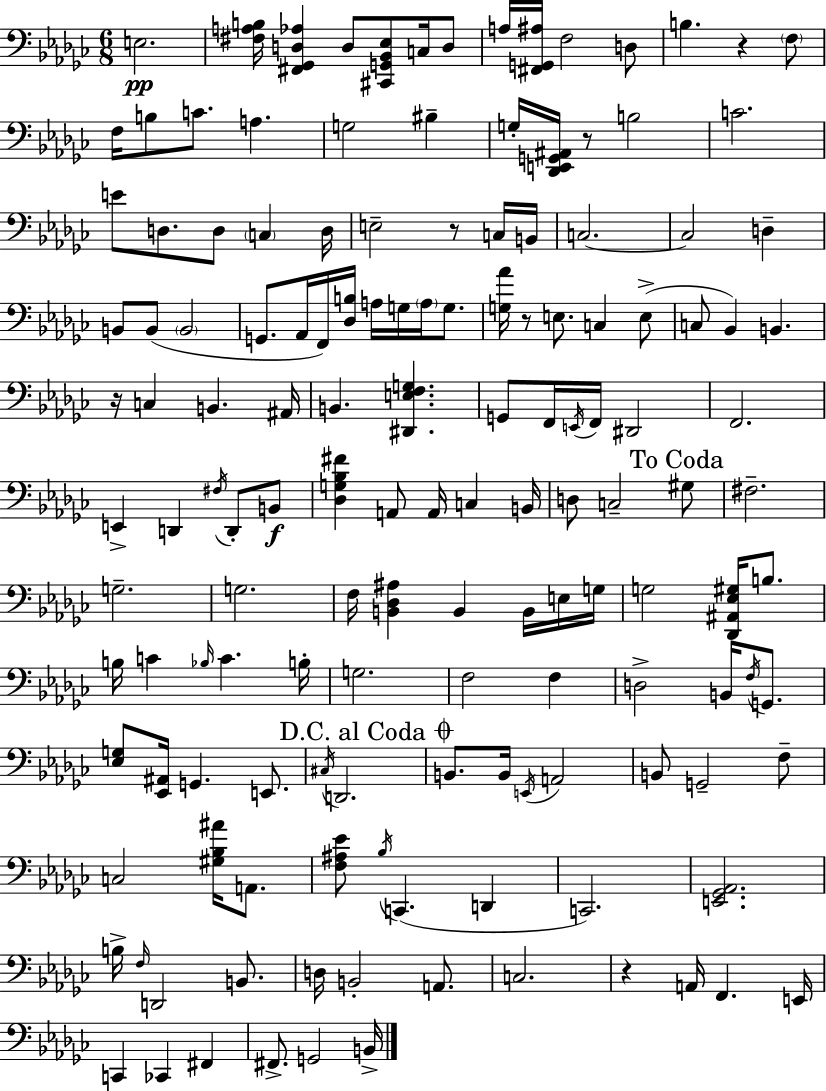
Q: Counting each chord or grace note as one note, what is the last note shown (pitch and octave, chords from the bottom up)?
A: B2